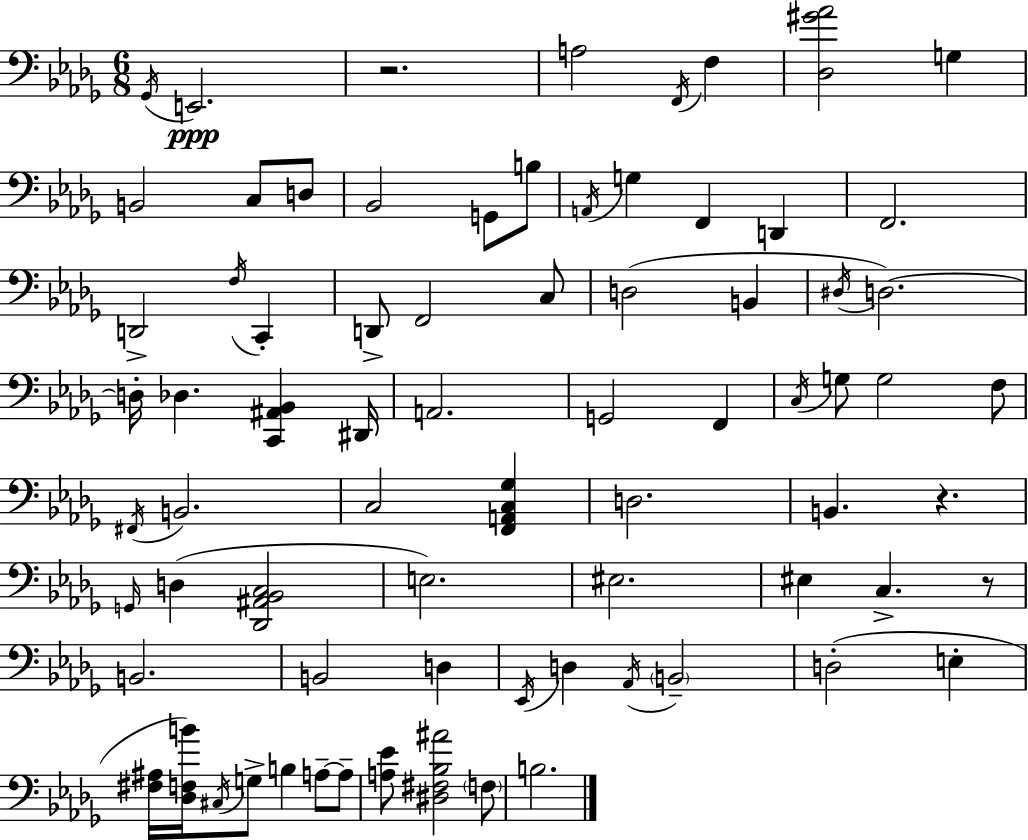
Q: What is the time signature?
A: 6/8